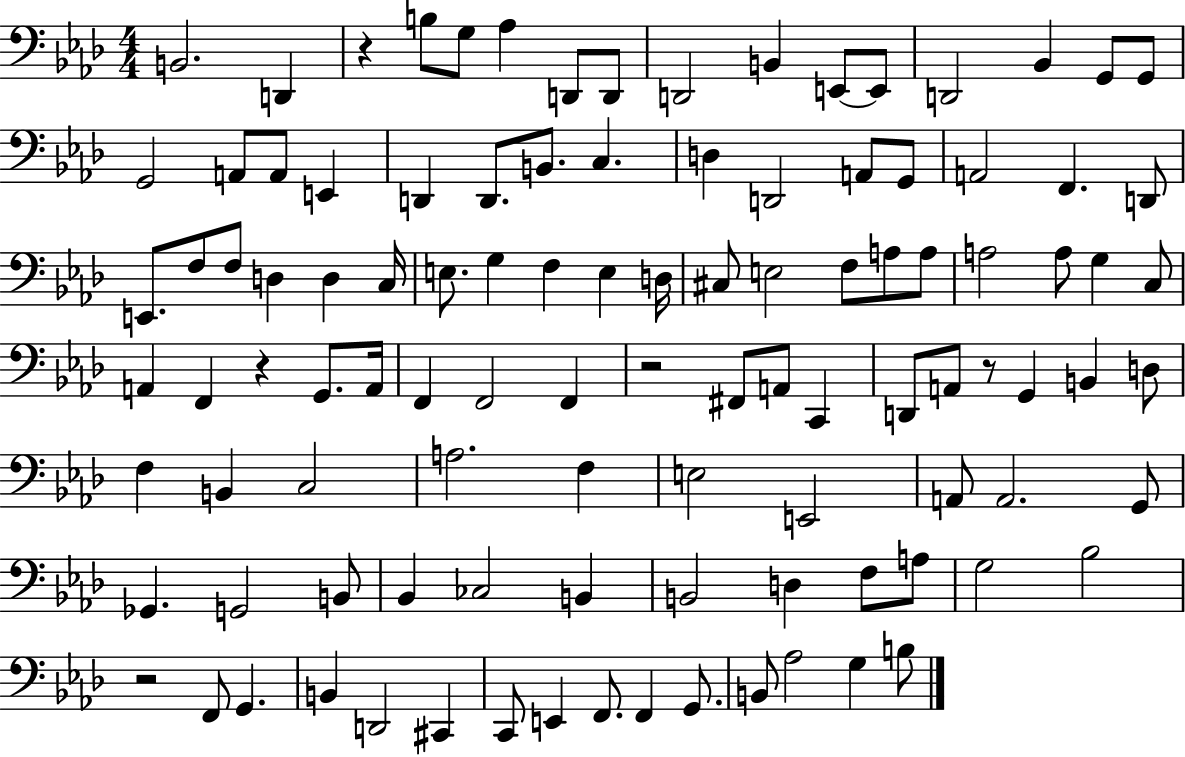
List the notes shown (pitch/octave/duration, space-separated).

B2/h. D2/q R/q B3/e G3/e Ab3/q D2/e D2/e D2/h B2/q E2/e E2/e D2/h Bb2/q G2/e G2/e G2/h A2/e A2/e E2/q D2/q D2/e. B2/e. C3/q. D3/q D2/h A2/e G2/e A2/h F2/q. D2/e E2/e. F3/e F3/e D3/q D3/q C3/s E3/e. G3/q F3/q E3/q D3/s C#3/e E3/h F3/e A3/e A3/e A3/h A3/e G3/q C3/e A2/q F2/q R/q G2/e. A2/s F2/q F2/h F2/q R/h F#2/e A2/e C2/q D2/e A2/e R/e G2/q B2/q D3/e F3/q B2/q C3/h A3/h. F3/q E3/h E2/h A2/e A2/h. G2/e Gb2/q. G2/h B2/e Bb2/q Cb3/h B2/q B2/h D3/q F3/e A3/e G3/h Bb3/h R/h F2/e G2/q. B2/q D2/h C#2/q C2/e E2/q F2/e. F2/q G2/e. B2/e Ab3/h G3/q B3/e